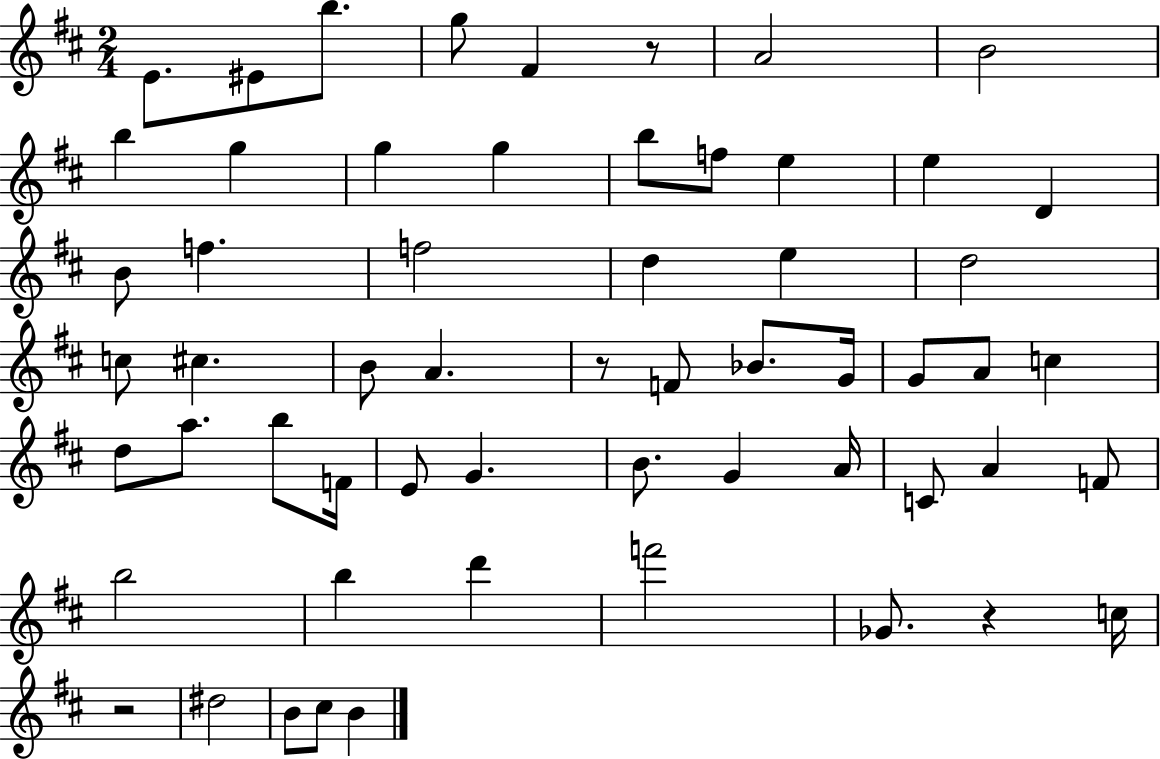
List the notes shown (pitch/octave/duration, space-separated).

E4/e. E#4/e B5/e. G5/e F#4/q R/e A4/h B4/h B5/q G5/q G5/q G5/q B5/e F5/e E5/q E5/q D4/q B4/e F5/q. F5/h D5/q E5/q D5/h C5/e C#5/q. B4/e A4/q. R/e F4/e Bb4/e. G4/s G4/e A4/e C5/q D5/e A5/e. B5/e F4/s E4/e G4/q. B4/e. G4/q A4/s C4/e A4/q F4/e B5/h B5/q D6/q F6/h Gb4/e. R/q C5/s R/h D#5/h B4/e C#5/e B4/q